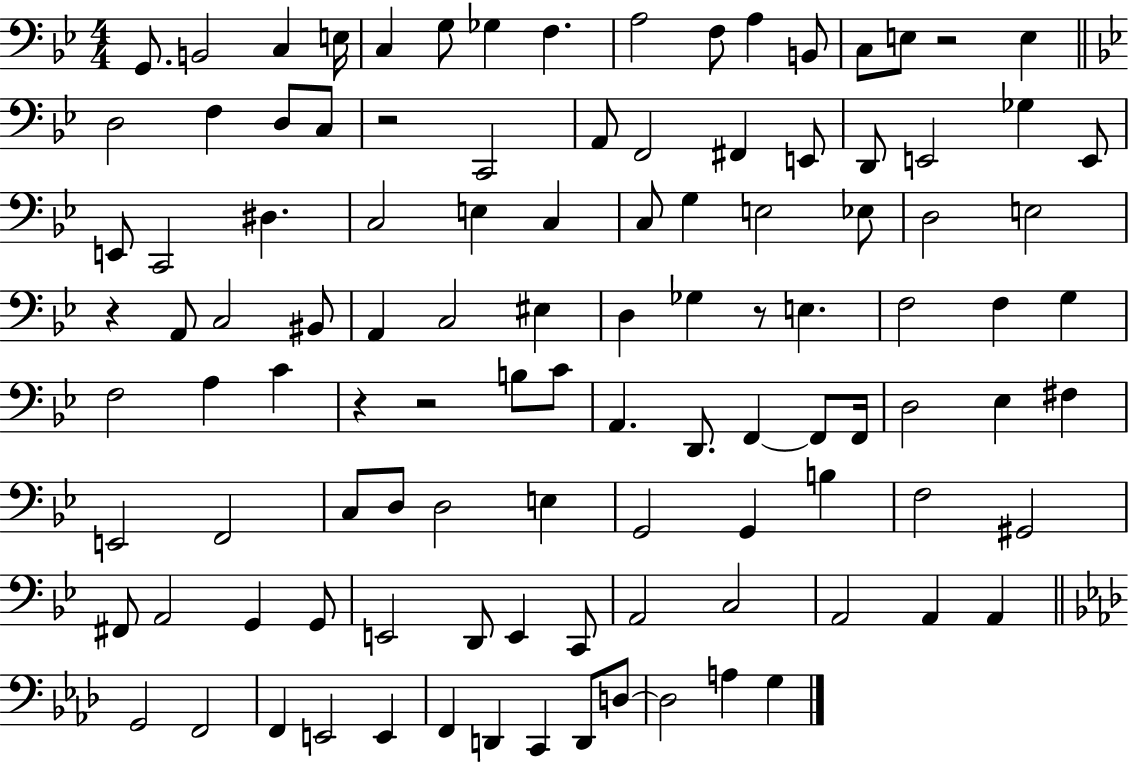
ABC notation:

X:1
T:
M:4/4
L:1/8
K:Bb clef=bass
G,,3/2 =B,,4 C,2 =E,/2 | C,2 G, _G,2 F,3 | A,4 F, A,2 =B,, | C, =E, z4 =E,2 ||
K:Gm clef=bass
D,4 F,2 D, C, | z4 C,,4 | A,, F,,4 ^F,,2 =E,, | D,, =E,,4 _G,2 =E,, |
=E,, C,,4 ^D,3 | C,4 =E,2 C,2 | C, G,2 =E,4 _E, | D,4 =E,4 |
z2 A,, C,4 ^B,, | A,,2 C,4 ^E,2 | D,2 _G,2 z =E,3 | F,4 F,2 G,2 |
F,4 A,2 C2 | z2 z4 =B, C | A,,3 D,,3/2 F,,2- F,, F,,/2 | D,4 E,2 ^F,2 |
=E,,4 F,,4 | C, D, D,4 =E,2 | G,,4 G,,2 =B,2 | F,4 ^G,,4 |
^F,, A,,4 G,,2 G,, | =E,,4 D,, =E,,2 C,, | A,,4 C,4 | A,,4 A,,2 A,,2 ||
K:Ab clef=bass
G,,4 F,,4 | F,,2 =E,,4 =E,,2 | F,,2 =D,,2 C,,2 =D,, =D,- | =D,4 =A,2 G,2 |]